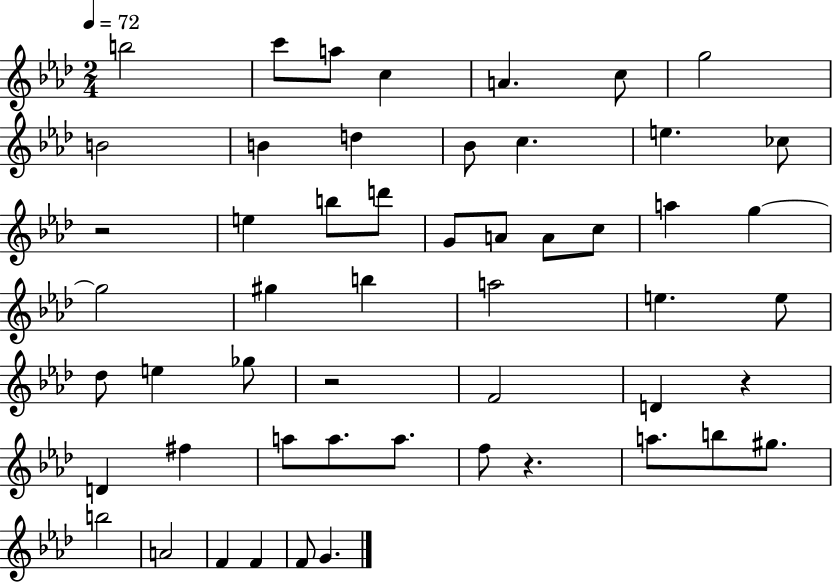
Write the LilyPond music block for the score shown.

{
  \clef treble
  \numericTimeSignature
  \time 2/4
  \key aes \major
  \tempo 4 = 72
  b''2 | c'''8 a''8 c''4 | a'4. c''8 | g''2 | \break b'2 | b'4 d''4 | bes'8 c''4. | e''4. ces''8 | \break r2 | e''4 b''8 d'''8 | g'8 a'8 a'8 c''8 | a''4 g''4~ | \break g''2 | gis''4 b''4 | a''2 | e''4. e''8 | \break des''8 e''4 ges''8 | r2 | f'2 | d'4 r4 | \break d'4 fis''4 | a''8 a''8. a''8. | f''8 r4. | a''8. b''8 gis''8. | \break b''2 | a'2 | f'4 f'4 | f'8 g'4. | \break \bar "|."
}